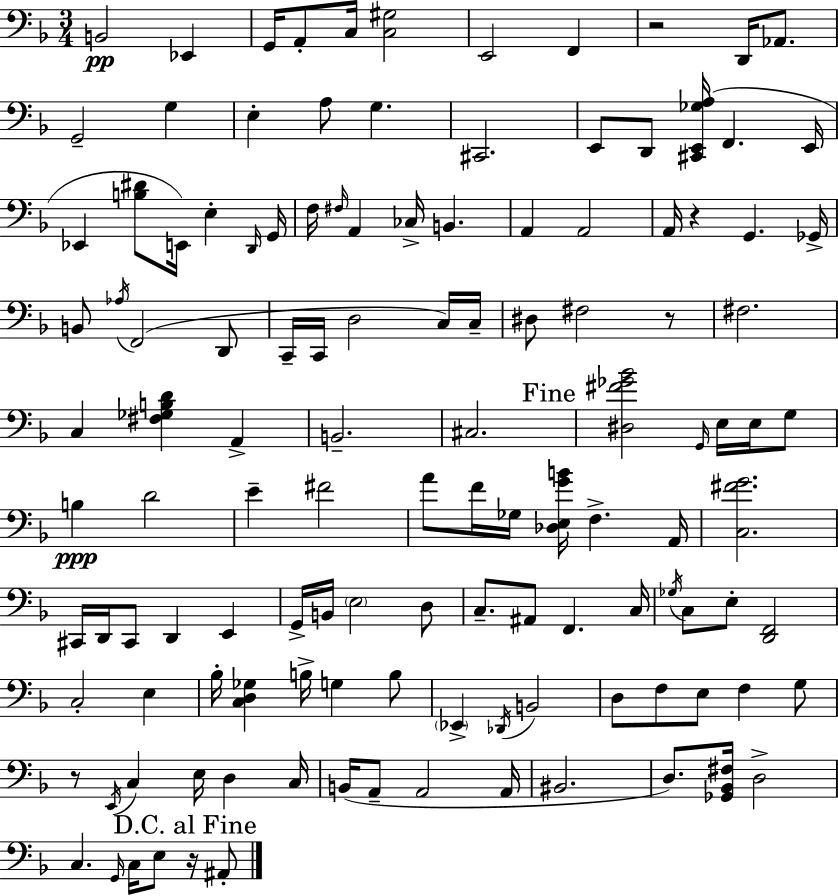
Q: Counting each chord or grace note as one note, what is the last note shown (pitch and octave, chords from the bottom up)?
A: A#2